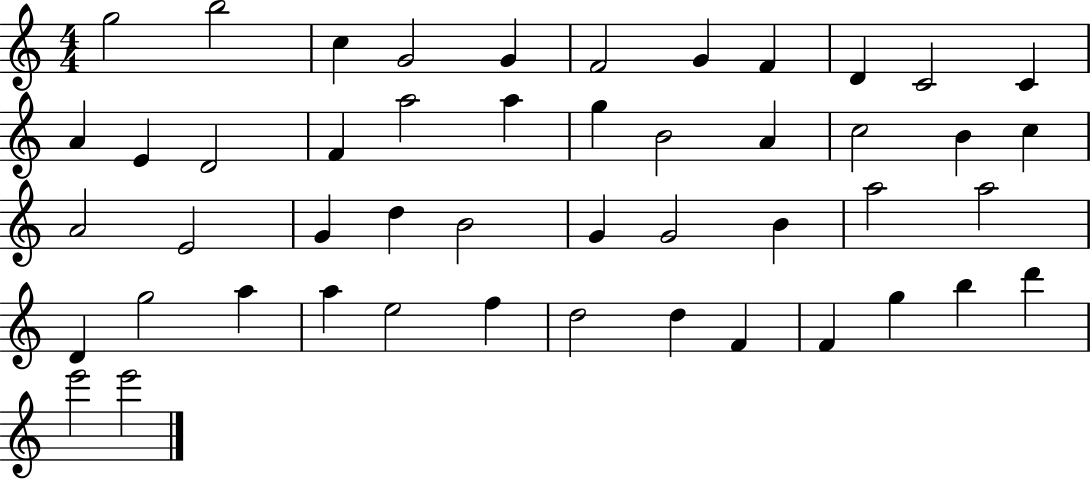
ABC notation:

X:1
T:
M:4/4
L:1/8
K:C
g4 b4 | c2 G4 G2 | F4 G2 F2 | D2 C4 C2 |
A2 E2 D4 | F2 a4 a2 | g2 B4 A2 | c4 B2 c2 |
A4 E4 | G2 d2 B4 | G2 G4 B2 | a4 a4 |
D2 g4 a2 | a2 e4 f2 | d4 d2 F2 | F2 g2 b2 d'2 |
e'4 e'4 |]